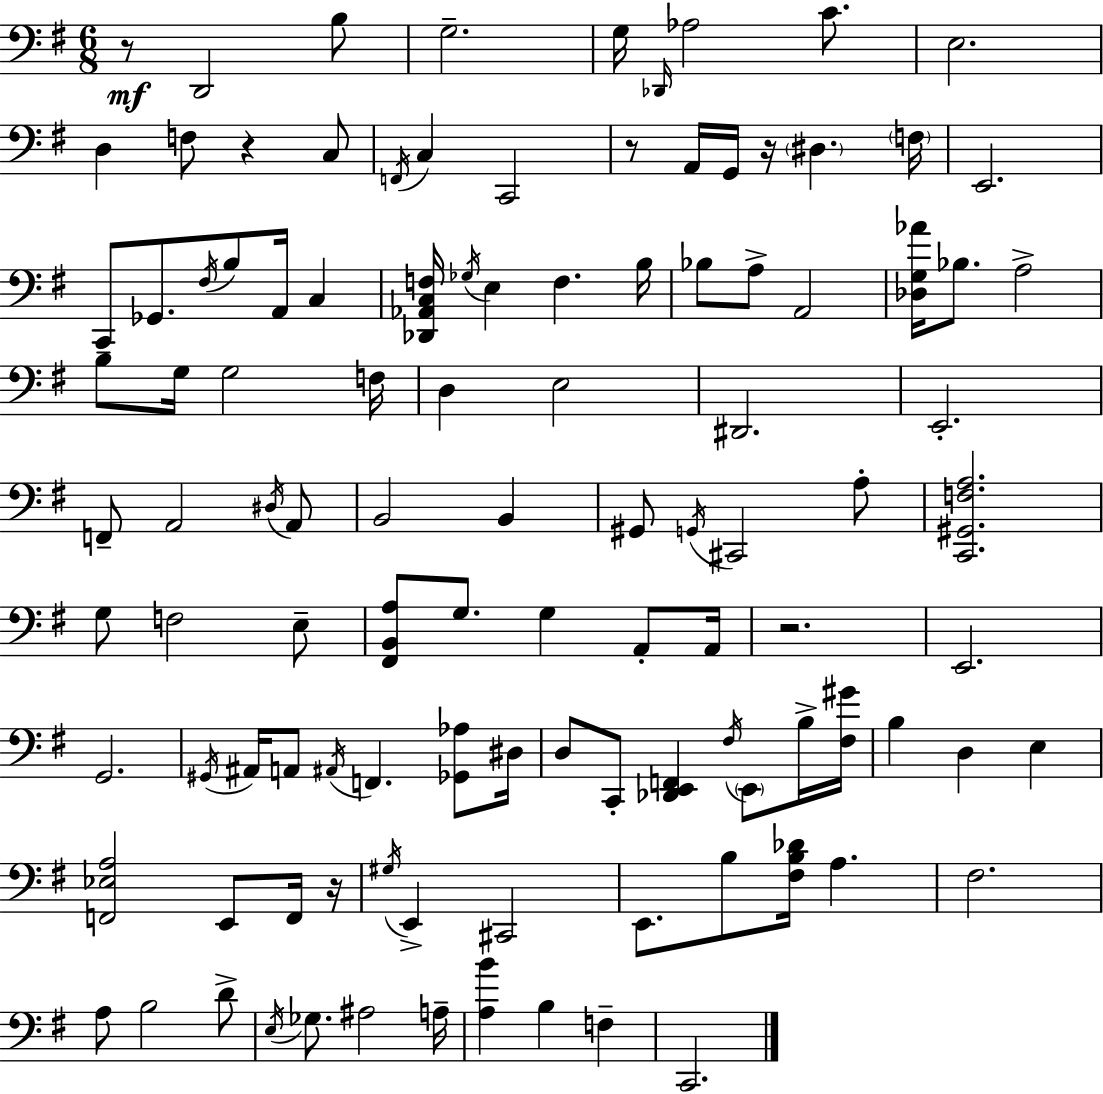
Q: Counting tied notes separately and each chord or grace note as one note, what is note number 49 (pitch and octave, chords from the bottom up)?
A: B2